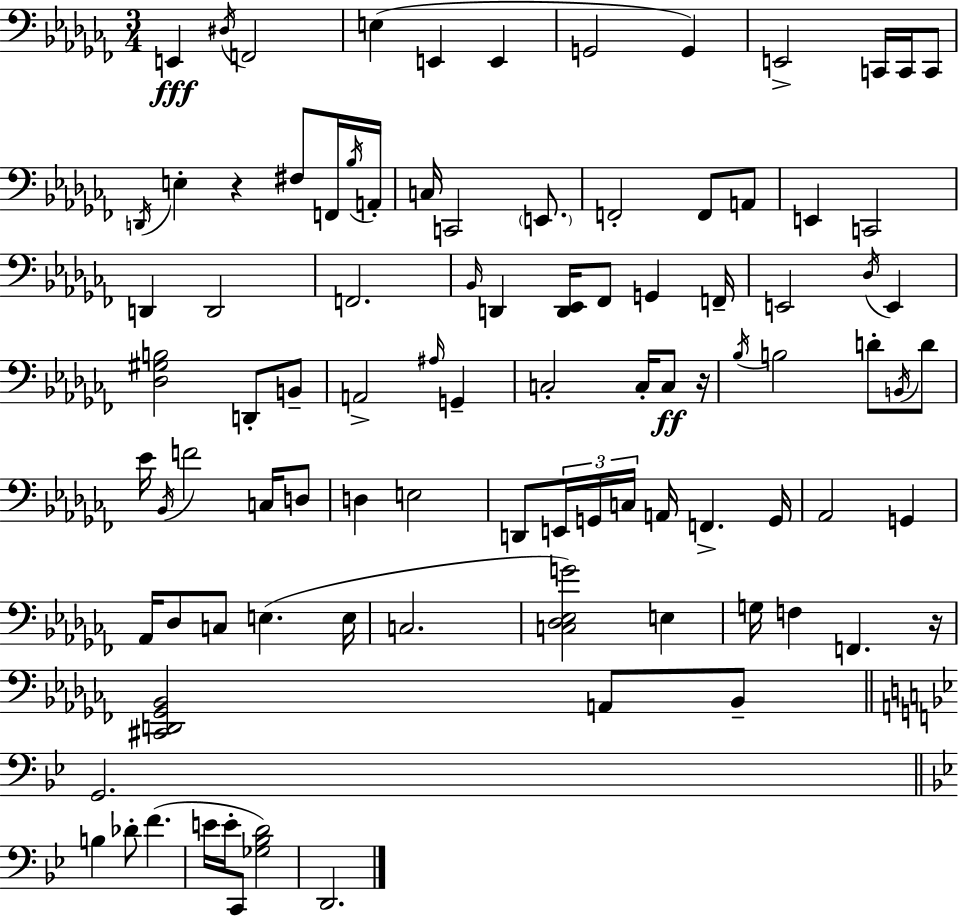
X:1
T:
M:3/4
L:1/8
K:Abm clef=bass
!fff!=E,,2 {/^D,/2} =F,,4 | (=E,2 =E,,2 =E,,2 | =G,,4 =G,,2) | !accent!=E,,4 =C,,/2 =C,,/2 =C,, |
{/=D,,/2} .=E,2 z2 ^F, =F,,/2 {/B,/2} .=A,,/2 | =C,/2 =C,,4 =E,,3/2 | .=F,,4 =F,, =A,, | =E,,2 =C,,4 |
=D,,2 =D,,4 | =F,,6 | {B,,/2} =D,,2 [=D,,E,,]/2 F,, =G,,2 !tenuto!=F,,/2 | =E,,4 {/D,/2} =E,,2 |
[D,^G,=B,]4 .=D,, !tenuto!=B,, | !accent!=A,,4 {^A,/2} !tenuto!=G,,2 | .=C,4 .=C,/2 !ff!=C, z/2 | {/B,/2} =B,4 .=D {/=B,,/2} =D |
E/2 {/B,,/2} =F4 =C,/2 =D, | =D,2 =E,4 | =D,, (3=E,,/2 =G,,/2 =C,/2 =A,,/2 !accent!=F,,3 =G,,/2 | A,,4 =G,,2 |
A,,/2 D, =C, (=E,3 =E,/2 | =C,6 | [=C,D,E,=G]4) =E,2 | =G,/2 =F,2 =F,,3 z/2 |
[^C,,=D,,G,,B,,]4 =A,, !tenuto!B,, ||
K:Bb clef=bass
G,,6 ||
K:Gm clef=bass
=B,2 ._D (F3 | =E/2 .=E/2 C,, [_G,B,D]4) | D,,6 |]